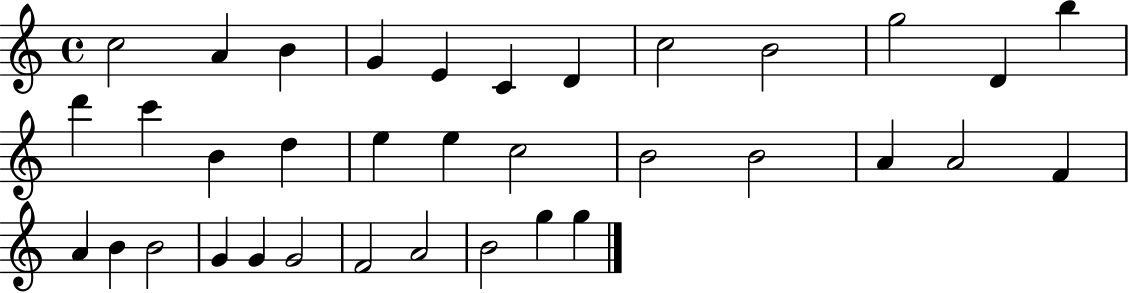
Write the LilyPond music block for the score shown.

{
  \clef treble
  \time 4/4
  \defaultTimeSignature
  \key c \major
  c''2 a'4 b'4 | g'4 e'4 c'4 d'4 | c''2 b'2 | g''2 d'4 b''4 | \break d'''4 c'''4 b'4 d''4 | e''4 e''4 c''2 | b'2 b'2 | a'4 a'2 f'4 | \break a'4 b'4 b'2 | g'4 g'4 g'2 | f'2 a'2 | b'2 g''4 g''4 | \break \bar "|."
}